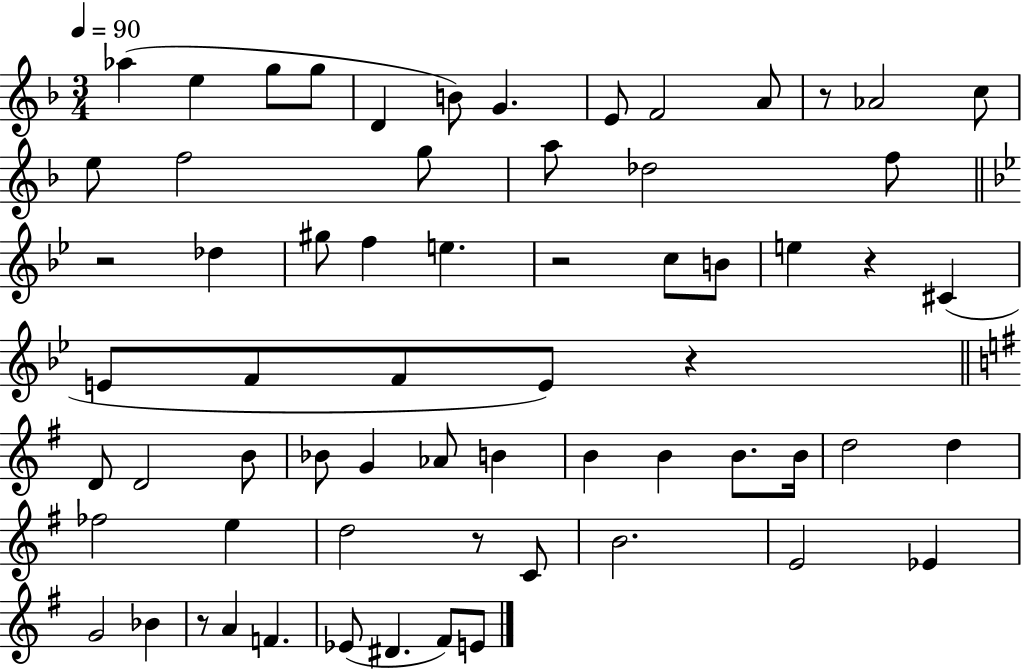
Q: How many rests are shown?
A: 7